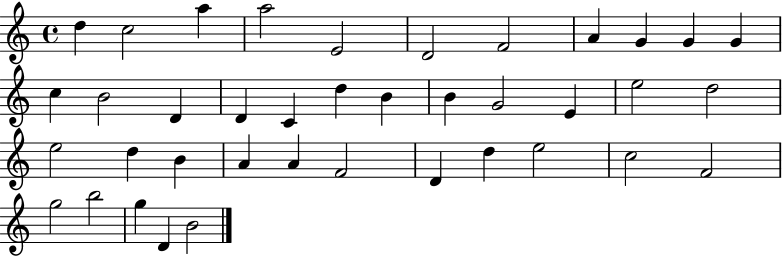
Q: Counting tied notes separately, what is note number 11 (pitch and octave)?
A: G4